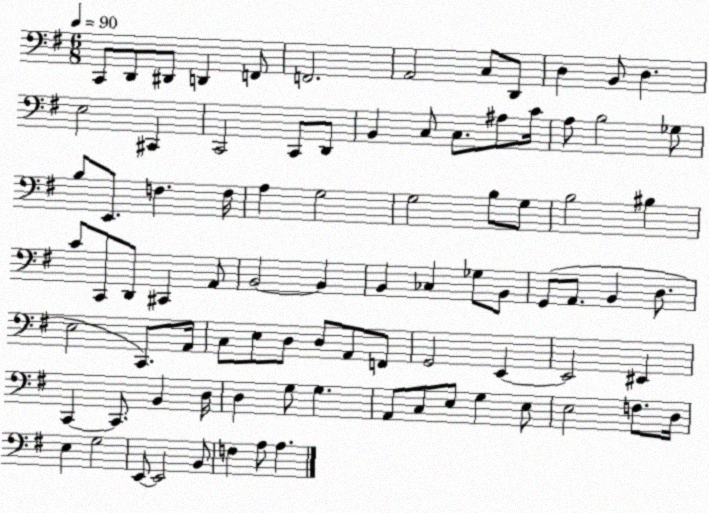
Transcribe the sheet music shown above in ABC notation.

X:1
T:
M:6/8
L:1/8
Q:1/4=90
K:G clef=bass
C,, D,, ^D,, =D,,2 =F,, | =F,,6 | A,,4 C, D,, | D,2 B,, D,3 |
E,4 ^C,,2 | C,,4 C,, D,, | B,,2 C, C,3/2 ^A, C/2 | A, B,4 _G, |
B, E,,3/2 =F,3 =F,/2 | A,2 G,4 | G,4 B, G, | B,4 ^B,2 |
C C,, D,, ^C,,2 A,, | B,,4- B,,2 | B,,2 _C,2 _G, B,, | (G,, A,,3/2 B,,2 D,3/2 |
E,4 C,,3/2) A,,/2 | C, E, D, D, A,, =F,, | G,,4 E,,2- | E,,4 ^E,,2 |
C,,2- C,,3/2 B,,2 D,/2 | D,2 G, G,3 | A,, C, E, G,2 E, | E,4 =F,3/2 D,/2 |
E,2 G,4 | E,,- E,,4 B,, | =F,2 A, A,3 |]